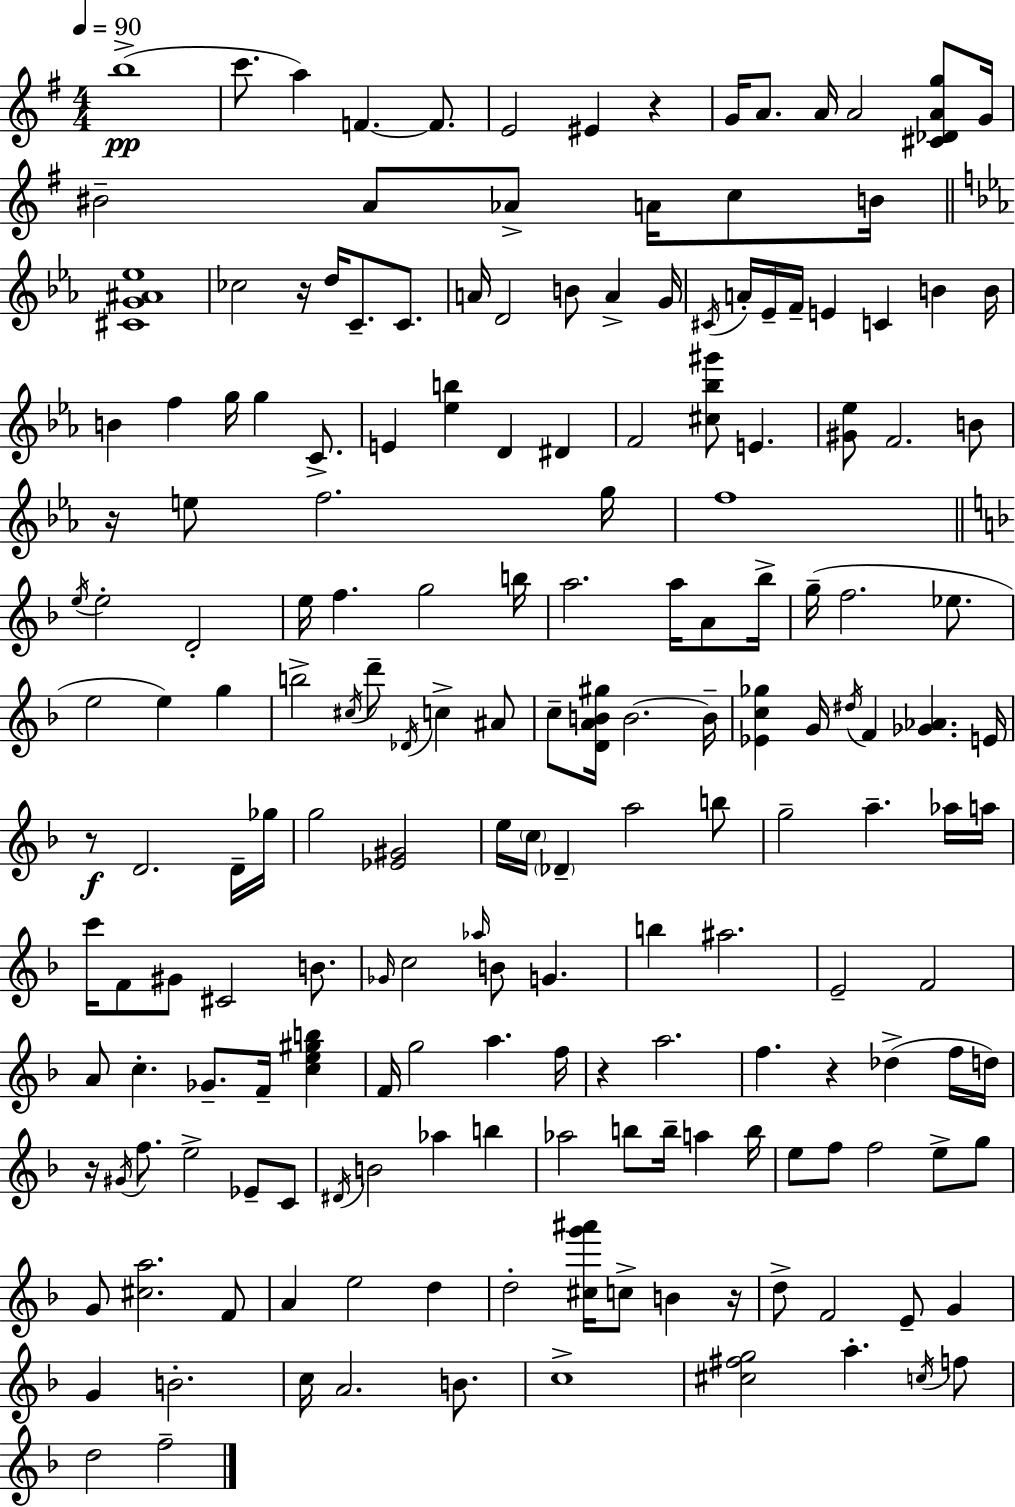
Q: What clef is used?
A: treble